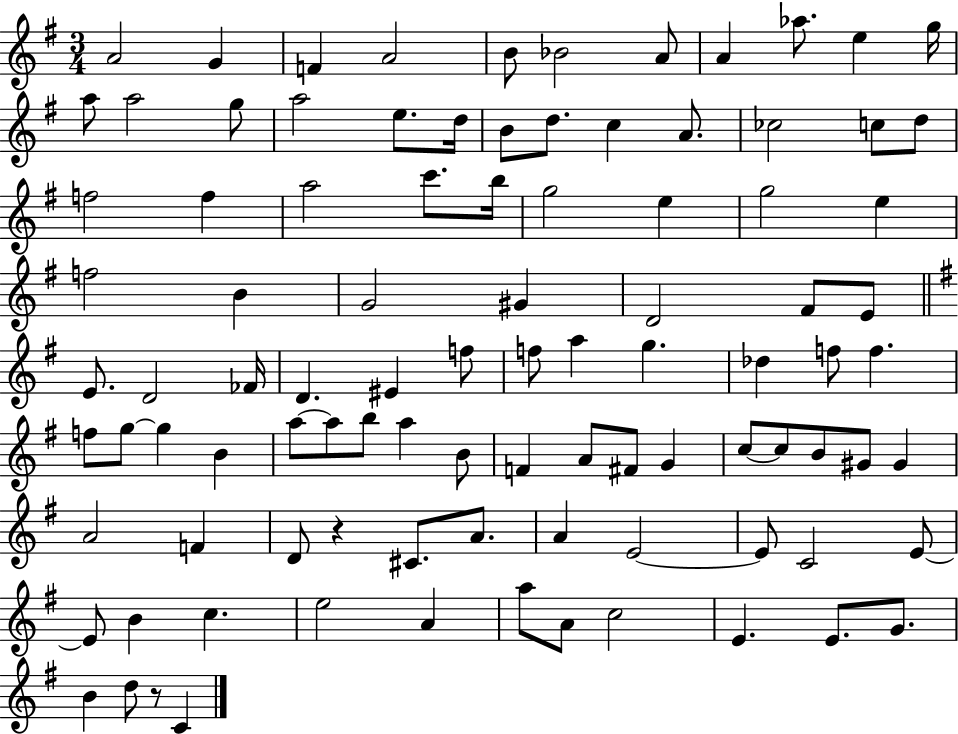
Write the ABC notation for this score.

X:1
T:
M:3/4
L:1/8
K:G
A4 G2 | =F2 A4 | B _B4 A | A2 _a3/2 e2 g/2 |
a a4 g | a4 e3/2 d/2 | B d3/2 c2 A3/2 | _c4 =c d |
=f4 =f2 | a4 c'3/2 b/2 | g4 e2 | g4 e2 |
=f4 B2 | G4 ^G2 | D4 F E ||
K:Em
E3/2 D4 _F/2 | D3 ^E2 =f | =f a2 g3 | _d2 =f =f3 |
=f g- g2 B2 | a- a b a2 B | =F2 A ^F G2 | c- c B ^G ^G2 |
A4 =F2 | D z2 ^C3/2 A3/2 | A2 E4- | E C4 E- |
E B2 c3 | e4 A2 | a A c4 | E3 E3/2 G3/2 |
B2 d z C2 |]